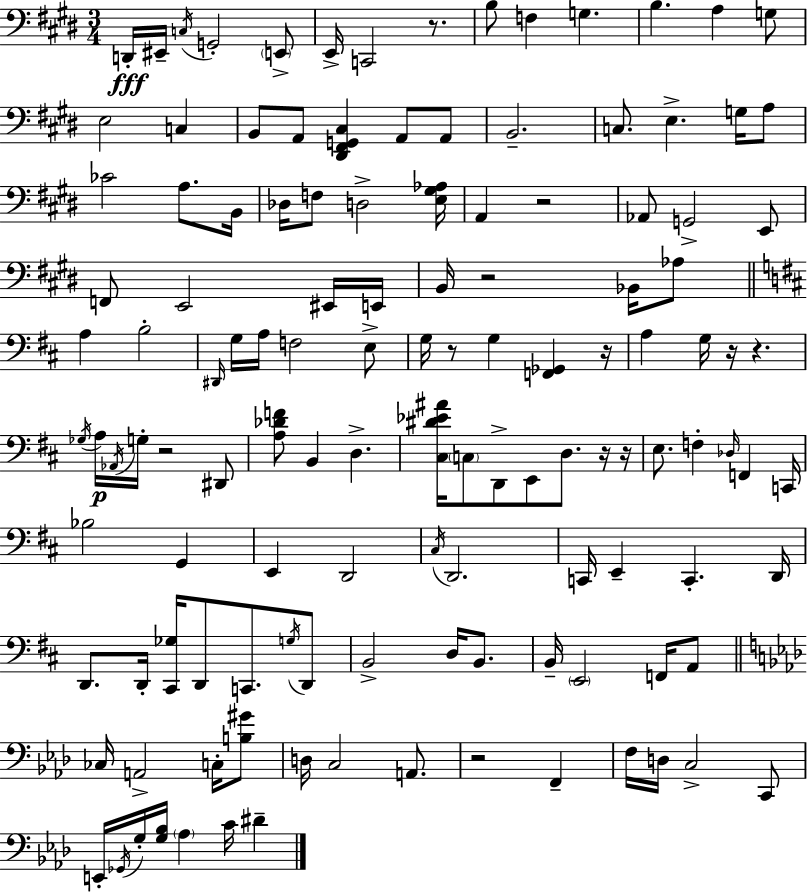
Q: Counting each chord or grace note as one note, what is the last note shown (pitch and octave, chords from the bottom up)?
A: D#4